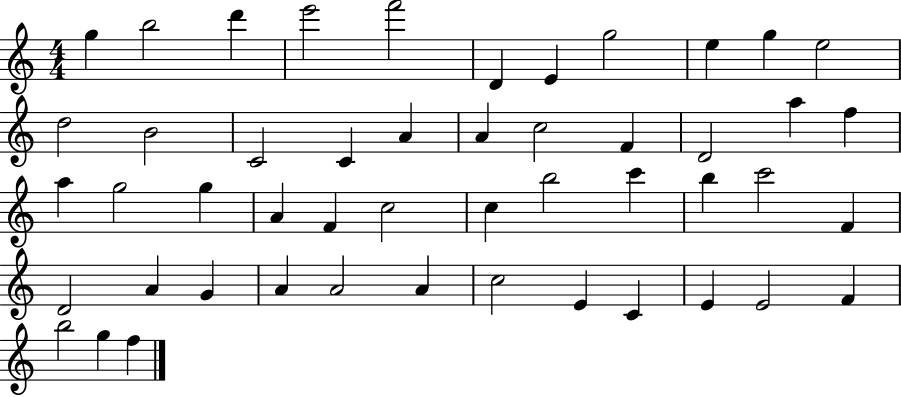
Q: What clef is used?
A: treble